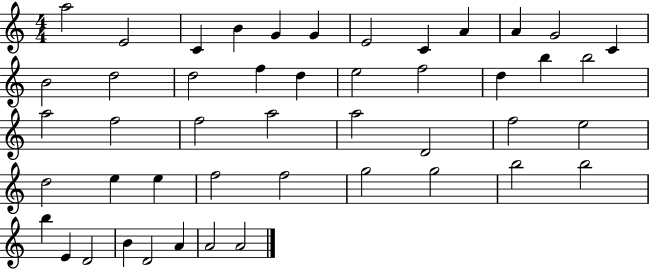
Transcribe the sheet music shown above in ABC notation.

X:1
T:
M:4/4
L:1/8
K:C
a4 E4 | C2 B2 G2 G2 | E4 C2 A2 | A2 G4 C2 |
B4 d4 | d4 f2 d2 | e4 f4 | d2 b2 b4 |
a4 f4 | f4 a4 | a4 D4 | f4 e4 |
d4 e2 e2 | f4 f4 | g4 g4 | b4 b4 |
b2 E2 D4 | B2 D4 A2 | A4 A4 |]